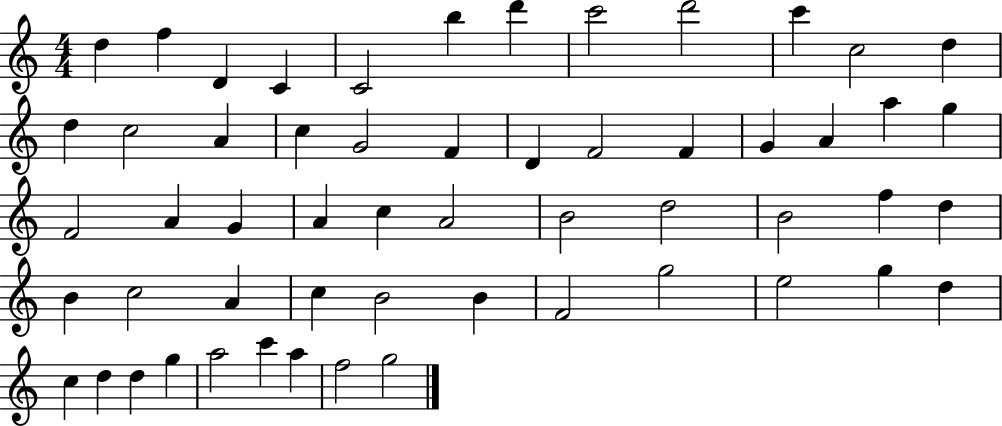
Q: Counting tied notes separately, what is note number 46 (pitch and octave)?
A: G5